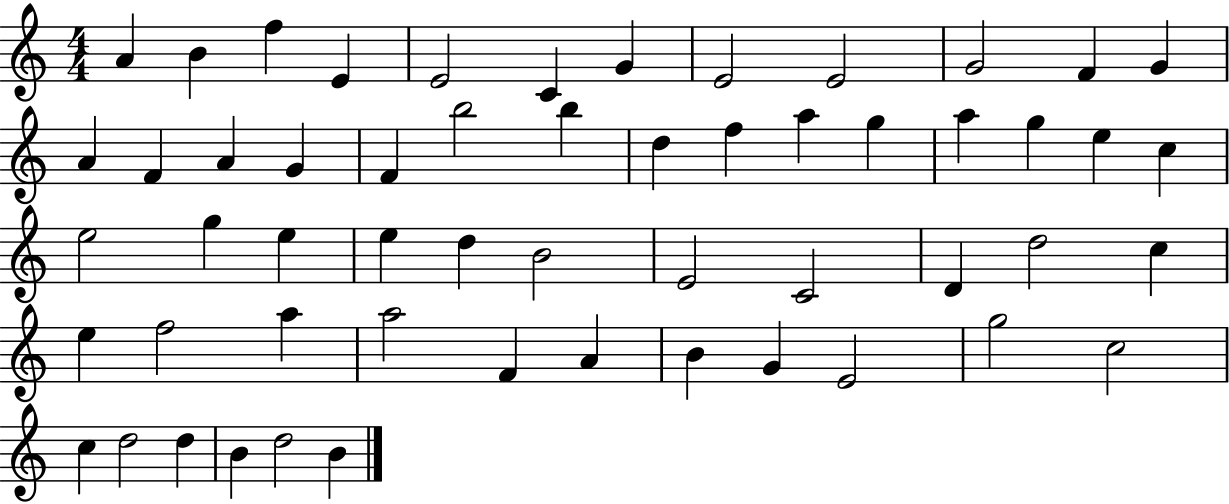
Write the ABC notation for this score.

X:1
T:
M:4/4
L:1/8
K:C
A2 B2 f2 E2 | E4 C2 G2 | E4 E4 | G4 F2 G2 |
A2 F2 A2 G2 | F2 b4 b2 | d2 f2 a2 g2 | a2 g2 e2 c2 |
e4 g2 e2 | e2 d2 B4 | E4 C4 | D2 d4 c2 |
e2 f4 a2 | a4 F2 A2 | B2 G2 E4 | g4 c4 |
c2 d4 d2 | B2 d4 B2 |]